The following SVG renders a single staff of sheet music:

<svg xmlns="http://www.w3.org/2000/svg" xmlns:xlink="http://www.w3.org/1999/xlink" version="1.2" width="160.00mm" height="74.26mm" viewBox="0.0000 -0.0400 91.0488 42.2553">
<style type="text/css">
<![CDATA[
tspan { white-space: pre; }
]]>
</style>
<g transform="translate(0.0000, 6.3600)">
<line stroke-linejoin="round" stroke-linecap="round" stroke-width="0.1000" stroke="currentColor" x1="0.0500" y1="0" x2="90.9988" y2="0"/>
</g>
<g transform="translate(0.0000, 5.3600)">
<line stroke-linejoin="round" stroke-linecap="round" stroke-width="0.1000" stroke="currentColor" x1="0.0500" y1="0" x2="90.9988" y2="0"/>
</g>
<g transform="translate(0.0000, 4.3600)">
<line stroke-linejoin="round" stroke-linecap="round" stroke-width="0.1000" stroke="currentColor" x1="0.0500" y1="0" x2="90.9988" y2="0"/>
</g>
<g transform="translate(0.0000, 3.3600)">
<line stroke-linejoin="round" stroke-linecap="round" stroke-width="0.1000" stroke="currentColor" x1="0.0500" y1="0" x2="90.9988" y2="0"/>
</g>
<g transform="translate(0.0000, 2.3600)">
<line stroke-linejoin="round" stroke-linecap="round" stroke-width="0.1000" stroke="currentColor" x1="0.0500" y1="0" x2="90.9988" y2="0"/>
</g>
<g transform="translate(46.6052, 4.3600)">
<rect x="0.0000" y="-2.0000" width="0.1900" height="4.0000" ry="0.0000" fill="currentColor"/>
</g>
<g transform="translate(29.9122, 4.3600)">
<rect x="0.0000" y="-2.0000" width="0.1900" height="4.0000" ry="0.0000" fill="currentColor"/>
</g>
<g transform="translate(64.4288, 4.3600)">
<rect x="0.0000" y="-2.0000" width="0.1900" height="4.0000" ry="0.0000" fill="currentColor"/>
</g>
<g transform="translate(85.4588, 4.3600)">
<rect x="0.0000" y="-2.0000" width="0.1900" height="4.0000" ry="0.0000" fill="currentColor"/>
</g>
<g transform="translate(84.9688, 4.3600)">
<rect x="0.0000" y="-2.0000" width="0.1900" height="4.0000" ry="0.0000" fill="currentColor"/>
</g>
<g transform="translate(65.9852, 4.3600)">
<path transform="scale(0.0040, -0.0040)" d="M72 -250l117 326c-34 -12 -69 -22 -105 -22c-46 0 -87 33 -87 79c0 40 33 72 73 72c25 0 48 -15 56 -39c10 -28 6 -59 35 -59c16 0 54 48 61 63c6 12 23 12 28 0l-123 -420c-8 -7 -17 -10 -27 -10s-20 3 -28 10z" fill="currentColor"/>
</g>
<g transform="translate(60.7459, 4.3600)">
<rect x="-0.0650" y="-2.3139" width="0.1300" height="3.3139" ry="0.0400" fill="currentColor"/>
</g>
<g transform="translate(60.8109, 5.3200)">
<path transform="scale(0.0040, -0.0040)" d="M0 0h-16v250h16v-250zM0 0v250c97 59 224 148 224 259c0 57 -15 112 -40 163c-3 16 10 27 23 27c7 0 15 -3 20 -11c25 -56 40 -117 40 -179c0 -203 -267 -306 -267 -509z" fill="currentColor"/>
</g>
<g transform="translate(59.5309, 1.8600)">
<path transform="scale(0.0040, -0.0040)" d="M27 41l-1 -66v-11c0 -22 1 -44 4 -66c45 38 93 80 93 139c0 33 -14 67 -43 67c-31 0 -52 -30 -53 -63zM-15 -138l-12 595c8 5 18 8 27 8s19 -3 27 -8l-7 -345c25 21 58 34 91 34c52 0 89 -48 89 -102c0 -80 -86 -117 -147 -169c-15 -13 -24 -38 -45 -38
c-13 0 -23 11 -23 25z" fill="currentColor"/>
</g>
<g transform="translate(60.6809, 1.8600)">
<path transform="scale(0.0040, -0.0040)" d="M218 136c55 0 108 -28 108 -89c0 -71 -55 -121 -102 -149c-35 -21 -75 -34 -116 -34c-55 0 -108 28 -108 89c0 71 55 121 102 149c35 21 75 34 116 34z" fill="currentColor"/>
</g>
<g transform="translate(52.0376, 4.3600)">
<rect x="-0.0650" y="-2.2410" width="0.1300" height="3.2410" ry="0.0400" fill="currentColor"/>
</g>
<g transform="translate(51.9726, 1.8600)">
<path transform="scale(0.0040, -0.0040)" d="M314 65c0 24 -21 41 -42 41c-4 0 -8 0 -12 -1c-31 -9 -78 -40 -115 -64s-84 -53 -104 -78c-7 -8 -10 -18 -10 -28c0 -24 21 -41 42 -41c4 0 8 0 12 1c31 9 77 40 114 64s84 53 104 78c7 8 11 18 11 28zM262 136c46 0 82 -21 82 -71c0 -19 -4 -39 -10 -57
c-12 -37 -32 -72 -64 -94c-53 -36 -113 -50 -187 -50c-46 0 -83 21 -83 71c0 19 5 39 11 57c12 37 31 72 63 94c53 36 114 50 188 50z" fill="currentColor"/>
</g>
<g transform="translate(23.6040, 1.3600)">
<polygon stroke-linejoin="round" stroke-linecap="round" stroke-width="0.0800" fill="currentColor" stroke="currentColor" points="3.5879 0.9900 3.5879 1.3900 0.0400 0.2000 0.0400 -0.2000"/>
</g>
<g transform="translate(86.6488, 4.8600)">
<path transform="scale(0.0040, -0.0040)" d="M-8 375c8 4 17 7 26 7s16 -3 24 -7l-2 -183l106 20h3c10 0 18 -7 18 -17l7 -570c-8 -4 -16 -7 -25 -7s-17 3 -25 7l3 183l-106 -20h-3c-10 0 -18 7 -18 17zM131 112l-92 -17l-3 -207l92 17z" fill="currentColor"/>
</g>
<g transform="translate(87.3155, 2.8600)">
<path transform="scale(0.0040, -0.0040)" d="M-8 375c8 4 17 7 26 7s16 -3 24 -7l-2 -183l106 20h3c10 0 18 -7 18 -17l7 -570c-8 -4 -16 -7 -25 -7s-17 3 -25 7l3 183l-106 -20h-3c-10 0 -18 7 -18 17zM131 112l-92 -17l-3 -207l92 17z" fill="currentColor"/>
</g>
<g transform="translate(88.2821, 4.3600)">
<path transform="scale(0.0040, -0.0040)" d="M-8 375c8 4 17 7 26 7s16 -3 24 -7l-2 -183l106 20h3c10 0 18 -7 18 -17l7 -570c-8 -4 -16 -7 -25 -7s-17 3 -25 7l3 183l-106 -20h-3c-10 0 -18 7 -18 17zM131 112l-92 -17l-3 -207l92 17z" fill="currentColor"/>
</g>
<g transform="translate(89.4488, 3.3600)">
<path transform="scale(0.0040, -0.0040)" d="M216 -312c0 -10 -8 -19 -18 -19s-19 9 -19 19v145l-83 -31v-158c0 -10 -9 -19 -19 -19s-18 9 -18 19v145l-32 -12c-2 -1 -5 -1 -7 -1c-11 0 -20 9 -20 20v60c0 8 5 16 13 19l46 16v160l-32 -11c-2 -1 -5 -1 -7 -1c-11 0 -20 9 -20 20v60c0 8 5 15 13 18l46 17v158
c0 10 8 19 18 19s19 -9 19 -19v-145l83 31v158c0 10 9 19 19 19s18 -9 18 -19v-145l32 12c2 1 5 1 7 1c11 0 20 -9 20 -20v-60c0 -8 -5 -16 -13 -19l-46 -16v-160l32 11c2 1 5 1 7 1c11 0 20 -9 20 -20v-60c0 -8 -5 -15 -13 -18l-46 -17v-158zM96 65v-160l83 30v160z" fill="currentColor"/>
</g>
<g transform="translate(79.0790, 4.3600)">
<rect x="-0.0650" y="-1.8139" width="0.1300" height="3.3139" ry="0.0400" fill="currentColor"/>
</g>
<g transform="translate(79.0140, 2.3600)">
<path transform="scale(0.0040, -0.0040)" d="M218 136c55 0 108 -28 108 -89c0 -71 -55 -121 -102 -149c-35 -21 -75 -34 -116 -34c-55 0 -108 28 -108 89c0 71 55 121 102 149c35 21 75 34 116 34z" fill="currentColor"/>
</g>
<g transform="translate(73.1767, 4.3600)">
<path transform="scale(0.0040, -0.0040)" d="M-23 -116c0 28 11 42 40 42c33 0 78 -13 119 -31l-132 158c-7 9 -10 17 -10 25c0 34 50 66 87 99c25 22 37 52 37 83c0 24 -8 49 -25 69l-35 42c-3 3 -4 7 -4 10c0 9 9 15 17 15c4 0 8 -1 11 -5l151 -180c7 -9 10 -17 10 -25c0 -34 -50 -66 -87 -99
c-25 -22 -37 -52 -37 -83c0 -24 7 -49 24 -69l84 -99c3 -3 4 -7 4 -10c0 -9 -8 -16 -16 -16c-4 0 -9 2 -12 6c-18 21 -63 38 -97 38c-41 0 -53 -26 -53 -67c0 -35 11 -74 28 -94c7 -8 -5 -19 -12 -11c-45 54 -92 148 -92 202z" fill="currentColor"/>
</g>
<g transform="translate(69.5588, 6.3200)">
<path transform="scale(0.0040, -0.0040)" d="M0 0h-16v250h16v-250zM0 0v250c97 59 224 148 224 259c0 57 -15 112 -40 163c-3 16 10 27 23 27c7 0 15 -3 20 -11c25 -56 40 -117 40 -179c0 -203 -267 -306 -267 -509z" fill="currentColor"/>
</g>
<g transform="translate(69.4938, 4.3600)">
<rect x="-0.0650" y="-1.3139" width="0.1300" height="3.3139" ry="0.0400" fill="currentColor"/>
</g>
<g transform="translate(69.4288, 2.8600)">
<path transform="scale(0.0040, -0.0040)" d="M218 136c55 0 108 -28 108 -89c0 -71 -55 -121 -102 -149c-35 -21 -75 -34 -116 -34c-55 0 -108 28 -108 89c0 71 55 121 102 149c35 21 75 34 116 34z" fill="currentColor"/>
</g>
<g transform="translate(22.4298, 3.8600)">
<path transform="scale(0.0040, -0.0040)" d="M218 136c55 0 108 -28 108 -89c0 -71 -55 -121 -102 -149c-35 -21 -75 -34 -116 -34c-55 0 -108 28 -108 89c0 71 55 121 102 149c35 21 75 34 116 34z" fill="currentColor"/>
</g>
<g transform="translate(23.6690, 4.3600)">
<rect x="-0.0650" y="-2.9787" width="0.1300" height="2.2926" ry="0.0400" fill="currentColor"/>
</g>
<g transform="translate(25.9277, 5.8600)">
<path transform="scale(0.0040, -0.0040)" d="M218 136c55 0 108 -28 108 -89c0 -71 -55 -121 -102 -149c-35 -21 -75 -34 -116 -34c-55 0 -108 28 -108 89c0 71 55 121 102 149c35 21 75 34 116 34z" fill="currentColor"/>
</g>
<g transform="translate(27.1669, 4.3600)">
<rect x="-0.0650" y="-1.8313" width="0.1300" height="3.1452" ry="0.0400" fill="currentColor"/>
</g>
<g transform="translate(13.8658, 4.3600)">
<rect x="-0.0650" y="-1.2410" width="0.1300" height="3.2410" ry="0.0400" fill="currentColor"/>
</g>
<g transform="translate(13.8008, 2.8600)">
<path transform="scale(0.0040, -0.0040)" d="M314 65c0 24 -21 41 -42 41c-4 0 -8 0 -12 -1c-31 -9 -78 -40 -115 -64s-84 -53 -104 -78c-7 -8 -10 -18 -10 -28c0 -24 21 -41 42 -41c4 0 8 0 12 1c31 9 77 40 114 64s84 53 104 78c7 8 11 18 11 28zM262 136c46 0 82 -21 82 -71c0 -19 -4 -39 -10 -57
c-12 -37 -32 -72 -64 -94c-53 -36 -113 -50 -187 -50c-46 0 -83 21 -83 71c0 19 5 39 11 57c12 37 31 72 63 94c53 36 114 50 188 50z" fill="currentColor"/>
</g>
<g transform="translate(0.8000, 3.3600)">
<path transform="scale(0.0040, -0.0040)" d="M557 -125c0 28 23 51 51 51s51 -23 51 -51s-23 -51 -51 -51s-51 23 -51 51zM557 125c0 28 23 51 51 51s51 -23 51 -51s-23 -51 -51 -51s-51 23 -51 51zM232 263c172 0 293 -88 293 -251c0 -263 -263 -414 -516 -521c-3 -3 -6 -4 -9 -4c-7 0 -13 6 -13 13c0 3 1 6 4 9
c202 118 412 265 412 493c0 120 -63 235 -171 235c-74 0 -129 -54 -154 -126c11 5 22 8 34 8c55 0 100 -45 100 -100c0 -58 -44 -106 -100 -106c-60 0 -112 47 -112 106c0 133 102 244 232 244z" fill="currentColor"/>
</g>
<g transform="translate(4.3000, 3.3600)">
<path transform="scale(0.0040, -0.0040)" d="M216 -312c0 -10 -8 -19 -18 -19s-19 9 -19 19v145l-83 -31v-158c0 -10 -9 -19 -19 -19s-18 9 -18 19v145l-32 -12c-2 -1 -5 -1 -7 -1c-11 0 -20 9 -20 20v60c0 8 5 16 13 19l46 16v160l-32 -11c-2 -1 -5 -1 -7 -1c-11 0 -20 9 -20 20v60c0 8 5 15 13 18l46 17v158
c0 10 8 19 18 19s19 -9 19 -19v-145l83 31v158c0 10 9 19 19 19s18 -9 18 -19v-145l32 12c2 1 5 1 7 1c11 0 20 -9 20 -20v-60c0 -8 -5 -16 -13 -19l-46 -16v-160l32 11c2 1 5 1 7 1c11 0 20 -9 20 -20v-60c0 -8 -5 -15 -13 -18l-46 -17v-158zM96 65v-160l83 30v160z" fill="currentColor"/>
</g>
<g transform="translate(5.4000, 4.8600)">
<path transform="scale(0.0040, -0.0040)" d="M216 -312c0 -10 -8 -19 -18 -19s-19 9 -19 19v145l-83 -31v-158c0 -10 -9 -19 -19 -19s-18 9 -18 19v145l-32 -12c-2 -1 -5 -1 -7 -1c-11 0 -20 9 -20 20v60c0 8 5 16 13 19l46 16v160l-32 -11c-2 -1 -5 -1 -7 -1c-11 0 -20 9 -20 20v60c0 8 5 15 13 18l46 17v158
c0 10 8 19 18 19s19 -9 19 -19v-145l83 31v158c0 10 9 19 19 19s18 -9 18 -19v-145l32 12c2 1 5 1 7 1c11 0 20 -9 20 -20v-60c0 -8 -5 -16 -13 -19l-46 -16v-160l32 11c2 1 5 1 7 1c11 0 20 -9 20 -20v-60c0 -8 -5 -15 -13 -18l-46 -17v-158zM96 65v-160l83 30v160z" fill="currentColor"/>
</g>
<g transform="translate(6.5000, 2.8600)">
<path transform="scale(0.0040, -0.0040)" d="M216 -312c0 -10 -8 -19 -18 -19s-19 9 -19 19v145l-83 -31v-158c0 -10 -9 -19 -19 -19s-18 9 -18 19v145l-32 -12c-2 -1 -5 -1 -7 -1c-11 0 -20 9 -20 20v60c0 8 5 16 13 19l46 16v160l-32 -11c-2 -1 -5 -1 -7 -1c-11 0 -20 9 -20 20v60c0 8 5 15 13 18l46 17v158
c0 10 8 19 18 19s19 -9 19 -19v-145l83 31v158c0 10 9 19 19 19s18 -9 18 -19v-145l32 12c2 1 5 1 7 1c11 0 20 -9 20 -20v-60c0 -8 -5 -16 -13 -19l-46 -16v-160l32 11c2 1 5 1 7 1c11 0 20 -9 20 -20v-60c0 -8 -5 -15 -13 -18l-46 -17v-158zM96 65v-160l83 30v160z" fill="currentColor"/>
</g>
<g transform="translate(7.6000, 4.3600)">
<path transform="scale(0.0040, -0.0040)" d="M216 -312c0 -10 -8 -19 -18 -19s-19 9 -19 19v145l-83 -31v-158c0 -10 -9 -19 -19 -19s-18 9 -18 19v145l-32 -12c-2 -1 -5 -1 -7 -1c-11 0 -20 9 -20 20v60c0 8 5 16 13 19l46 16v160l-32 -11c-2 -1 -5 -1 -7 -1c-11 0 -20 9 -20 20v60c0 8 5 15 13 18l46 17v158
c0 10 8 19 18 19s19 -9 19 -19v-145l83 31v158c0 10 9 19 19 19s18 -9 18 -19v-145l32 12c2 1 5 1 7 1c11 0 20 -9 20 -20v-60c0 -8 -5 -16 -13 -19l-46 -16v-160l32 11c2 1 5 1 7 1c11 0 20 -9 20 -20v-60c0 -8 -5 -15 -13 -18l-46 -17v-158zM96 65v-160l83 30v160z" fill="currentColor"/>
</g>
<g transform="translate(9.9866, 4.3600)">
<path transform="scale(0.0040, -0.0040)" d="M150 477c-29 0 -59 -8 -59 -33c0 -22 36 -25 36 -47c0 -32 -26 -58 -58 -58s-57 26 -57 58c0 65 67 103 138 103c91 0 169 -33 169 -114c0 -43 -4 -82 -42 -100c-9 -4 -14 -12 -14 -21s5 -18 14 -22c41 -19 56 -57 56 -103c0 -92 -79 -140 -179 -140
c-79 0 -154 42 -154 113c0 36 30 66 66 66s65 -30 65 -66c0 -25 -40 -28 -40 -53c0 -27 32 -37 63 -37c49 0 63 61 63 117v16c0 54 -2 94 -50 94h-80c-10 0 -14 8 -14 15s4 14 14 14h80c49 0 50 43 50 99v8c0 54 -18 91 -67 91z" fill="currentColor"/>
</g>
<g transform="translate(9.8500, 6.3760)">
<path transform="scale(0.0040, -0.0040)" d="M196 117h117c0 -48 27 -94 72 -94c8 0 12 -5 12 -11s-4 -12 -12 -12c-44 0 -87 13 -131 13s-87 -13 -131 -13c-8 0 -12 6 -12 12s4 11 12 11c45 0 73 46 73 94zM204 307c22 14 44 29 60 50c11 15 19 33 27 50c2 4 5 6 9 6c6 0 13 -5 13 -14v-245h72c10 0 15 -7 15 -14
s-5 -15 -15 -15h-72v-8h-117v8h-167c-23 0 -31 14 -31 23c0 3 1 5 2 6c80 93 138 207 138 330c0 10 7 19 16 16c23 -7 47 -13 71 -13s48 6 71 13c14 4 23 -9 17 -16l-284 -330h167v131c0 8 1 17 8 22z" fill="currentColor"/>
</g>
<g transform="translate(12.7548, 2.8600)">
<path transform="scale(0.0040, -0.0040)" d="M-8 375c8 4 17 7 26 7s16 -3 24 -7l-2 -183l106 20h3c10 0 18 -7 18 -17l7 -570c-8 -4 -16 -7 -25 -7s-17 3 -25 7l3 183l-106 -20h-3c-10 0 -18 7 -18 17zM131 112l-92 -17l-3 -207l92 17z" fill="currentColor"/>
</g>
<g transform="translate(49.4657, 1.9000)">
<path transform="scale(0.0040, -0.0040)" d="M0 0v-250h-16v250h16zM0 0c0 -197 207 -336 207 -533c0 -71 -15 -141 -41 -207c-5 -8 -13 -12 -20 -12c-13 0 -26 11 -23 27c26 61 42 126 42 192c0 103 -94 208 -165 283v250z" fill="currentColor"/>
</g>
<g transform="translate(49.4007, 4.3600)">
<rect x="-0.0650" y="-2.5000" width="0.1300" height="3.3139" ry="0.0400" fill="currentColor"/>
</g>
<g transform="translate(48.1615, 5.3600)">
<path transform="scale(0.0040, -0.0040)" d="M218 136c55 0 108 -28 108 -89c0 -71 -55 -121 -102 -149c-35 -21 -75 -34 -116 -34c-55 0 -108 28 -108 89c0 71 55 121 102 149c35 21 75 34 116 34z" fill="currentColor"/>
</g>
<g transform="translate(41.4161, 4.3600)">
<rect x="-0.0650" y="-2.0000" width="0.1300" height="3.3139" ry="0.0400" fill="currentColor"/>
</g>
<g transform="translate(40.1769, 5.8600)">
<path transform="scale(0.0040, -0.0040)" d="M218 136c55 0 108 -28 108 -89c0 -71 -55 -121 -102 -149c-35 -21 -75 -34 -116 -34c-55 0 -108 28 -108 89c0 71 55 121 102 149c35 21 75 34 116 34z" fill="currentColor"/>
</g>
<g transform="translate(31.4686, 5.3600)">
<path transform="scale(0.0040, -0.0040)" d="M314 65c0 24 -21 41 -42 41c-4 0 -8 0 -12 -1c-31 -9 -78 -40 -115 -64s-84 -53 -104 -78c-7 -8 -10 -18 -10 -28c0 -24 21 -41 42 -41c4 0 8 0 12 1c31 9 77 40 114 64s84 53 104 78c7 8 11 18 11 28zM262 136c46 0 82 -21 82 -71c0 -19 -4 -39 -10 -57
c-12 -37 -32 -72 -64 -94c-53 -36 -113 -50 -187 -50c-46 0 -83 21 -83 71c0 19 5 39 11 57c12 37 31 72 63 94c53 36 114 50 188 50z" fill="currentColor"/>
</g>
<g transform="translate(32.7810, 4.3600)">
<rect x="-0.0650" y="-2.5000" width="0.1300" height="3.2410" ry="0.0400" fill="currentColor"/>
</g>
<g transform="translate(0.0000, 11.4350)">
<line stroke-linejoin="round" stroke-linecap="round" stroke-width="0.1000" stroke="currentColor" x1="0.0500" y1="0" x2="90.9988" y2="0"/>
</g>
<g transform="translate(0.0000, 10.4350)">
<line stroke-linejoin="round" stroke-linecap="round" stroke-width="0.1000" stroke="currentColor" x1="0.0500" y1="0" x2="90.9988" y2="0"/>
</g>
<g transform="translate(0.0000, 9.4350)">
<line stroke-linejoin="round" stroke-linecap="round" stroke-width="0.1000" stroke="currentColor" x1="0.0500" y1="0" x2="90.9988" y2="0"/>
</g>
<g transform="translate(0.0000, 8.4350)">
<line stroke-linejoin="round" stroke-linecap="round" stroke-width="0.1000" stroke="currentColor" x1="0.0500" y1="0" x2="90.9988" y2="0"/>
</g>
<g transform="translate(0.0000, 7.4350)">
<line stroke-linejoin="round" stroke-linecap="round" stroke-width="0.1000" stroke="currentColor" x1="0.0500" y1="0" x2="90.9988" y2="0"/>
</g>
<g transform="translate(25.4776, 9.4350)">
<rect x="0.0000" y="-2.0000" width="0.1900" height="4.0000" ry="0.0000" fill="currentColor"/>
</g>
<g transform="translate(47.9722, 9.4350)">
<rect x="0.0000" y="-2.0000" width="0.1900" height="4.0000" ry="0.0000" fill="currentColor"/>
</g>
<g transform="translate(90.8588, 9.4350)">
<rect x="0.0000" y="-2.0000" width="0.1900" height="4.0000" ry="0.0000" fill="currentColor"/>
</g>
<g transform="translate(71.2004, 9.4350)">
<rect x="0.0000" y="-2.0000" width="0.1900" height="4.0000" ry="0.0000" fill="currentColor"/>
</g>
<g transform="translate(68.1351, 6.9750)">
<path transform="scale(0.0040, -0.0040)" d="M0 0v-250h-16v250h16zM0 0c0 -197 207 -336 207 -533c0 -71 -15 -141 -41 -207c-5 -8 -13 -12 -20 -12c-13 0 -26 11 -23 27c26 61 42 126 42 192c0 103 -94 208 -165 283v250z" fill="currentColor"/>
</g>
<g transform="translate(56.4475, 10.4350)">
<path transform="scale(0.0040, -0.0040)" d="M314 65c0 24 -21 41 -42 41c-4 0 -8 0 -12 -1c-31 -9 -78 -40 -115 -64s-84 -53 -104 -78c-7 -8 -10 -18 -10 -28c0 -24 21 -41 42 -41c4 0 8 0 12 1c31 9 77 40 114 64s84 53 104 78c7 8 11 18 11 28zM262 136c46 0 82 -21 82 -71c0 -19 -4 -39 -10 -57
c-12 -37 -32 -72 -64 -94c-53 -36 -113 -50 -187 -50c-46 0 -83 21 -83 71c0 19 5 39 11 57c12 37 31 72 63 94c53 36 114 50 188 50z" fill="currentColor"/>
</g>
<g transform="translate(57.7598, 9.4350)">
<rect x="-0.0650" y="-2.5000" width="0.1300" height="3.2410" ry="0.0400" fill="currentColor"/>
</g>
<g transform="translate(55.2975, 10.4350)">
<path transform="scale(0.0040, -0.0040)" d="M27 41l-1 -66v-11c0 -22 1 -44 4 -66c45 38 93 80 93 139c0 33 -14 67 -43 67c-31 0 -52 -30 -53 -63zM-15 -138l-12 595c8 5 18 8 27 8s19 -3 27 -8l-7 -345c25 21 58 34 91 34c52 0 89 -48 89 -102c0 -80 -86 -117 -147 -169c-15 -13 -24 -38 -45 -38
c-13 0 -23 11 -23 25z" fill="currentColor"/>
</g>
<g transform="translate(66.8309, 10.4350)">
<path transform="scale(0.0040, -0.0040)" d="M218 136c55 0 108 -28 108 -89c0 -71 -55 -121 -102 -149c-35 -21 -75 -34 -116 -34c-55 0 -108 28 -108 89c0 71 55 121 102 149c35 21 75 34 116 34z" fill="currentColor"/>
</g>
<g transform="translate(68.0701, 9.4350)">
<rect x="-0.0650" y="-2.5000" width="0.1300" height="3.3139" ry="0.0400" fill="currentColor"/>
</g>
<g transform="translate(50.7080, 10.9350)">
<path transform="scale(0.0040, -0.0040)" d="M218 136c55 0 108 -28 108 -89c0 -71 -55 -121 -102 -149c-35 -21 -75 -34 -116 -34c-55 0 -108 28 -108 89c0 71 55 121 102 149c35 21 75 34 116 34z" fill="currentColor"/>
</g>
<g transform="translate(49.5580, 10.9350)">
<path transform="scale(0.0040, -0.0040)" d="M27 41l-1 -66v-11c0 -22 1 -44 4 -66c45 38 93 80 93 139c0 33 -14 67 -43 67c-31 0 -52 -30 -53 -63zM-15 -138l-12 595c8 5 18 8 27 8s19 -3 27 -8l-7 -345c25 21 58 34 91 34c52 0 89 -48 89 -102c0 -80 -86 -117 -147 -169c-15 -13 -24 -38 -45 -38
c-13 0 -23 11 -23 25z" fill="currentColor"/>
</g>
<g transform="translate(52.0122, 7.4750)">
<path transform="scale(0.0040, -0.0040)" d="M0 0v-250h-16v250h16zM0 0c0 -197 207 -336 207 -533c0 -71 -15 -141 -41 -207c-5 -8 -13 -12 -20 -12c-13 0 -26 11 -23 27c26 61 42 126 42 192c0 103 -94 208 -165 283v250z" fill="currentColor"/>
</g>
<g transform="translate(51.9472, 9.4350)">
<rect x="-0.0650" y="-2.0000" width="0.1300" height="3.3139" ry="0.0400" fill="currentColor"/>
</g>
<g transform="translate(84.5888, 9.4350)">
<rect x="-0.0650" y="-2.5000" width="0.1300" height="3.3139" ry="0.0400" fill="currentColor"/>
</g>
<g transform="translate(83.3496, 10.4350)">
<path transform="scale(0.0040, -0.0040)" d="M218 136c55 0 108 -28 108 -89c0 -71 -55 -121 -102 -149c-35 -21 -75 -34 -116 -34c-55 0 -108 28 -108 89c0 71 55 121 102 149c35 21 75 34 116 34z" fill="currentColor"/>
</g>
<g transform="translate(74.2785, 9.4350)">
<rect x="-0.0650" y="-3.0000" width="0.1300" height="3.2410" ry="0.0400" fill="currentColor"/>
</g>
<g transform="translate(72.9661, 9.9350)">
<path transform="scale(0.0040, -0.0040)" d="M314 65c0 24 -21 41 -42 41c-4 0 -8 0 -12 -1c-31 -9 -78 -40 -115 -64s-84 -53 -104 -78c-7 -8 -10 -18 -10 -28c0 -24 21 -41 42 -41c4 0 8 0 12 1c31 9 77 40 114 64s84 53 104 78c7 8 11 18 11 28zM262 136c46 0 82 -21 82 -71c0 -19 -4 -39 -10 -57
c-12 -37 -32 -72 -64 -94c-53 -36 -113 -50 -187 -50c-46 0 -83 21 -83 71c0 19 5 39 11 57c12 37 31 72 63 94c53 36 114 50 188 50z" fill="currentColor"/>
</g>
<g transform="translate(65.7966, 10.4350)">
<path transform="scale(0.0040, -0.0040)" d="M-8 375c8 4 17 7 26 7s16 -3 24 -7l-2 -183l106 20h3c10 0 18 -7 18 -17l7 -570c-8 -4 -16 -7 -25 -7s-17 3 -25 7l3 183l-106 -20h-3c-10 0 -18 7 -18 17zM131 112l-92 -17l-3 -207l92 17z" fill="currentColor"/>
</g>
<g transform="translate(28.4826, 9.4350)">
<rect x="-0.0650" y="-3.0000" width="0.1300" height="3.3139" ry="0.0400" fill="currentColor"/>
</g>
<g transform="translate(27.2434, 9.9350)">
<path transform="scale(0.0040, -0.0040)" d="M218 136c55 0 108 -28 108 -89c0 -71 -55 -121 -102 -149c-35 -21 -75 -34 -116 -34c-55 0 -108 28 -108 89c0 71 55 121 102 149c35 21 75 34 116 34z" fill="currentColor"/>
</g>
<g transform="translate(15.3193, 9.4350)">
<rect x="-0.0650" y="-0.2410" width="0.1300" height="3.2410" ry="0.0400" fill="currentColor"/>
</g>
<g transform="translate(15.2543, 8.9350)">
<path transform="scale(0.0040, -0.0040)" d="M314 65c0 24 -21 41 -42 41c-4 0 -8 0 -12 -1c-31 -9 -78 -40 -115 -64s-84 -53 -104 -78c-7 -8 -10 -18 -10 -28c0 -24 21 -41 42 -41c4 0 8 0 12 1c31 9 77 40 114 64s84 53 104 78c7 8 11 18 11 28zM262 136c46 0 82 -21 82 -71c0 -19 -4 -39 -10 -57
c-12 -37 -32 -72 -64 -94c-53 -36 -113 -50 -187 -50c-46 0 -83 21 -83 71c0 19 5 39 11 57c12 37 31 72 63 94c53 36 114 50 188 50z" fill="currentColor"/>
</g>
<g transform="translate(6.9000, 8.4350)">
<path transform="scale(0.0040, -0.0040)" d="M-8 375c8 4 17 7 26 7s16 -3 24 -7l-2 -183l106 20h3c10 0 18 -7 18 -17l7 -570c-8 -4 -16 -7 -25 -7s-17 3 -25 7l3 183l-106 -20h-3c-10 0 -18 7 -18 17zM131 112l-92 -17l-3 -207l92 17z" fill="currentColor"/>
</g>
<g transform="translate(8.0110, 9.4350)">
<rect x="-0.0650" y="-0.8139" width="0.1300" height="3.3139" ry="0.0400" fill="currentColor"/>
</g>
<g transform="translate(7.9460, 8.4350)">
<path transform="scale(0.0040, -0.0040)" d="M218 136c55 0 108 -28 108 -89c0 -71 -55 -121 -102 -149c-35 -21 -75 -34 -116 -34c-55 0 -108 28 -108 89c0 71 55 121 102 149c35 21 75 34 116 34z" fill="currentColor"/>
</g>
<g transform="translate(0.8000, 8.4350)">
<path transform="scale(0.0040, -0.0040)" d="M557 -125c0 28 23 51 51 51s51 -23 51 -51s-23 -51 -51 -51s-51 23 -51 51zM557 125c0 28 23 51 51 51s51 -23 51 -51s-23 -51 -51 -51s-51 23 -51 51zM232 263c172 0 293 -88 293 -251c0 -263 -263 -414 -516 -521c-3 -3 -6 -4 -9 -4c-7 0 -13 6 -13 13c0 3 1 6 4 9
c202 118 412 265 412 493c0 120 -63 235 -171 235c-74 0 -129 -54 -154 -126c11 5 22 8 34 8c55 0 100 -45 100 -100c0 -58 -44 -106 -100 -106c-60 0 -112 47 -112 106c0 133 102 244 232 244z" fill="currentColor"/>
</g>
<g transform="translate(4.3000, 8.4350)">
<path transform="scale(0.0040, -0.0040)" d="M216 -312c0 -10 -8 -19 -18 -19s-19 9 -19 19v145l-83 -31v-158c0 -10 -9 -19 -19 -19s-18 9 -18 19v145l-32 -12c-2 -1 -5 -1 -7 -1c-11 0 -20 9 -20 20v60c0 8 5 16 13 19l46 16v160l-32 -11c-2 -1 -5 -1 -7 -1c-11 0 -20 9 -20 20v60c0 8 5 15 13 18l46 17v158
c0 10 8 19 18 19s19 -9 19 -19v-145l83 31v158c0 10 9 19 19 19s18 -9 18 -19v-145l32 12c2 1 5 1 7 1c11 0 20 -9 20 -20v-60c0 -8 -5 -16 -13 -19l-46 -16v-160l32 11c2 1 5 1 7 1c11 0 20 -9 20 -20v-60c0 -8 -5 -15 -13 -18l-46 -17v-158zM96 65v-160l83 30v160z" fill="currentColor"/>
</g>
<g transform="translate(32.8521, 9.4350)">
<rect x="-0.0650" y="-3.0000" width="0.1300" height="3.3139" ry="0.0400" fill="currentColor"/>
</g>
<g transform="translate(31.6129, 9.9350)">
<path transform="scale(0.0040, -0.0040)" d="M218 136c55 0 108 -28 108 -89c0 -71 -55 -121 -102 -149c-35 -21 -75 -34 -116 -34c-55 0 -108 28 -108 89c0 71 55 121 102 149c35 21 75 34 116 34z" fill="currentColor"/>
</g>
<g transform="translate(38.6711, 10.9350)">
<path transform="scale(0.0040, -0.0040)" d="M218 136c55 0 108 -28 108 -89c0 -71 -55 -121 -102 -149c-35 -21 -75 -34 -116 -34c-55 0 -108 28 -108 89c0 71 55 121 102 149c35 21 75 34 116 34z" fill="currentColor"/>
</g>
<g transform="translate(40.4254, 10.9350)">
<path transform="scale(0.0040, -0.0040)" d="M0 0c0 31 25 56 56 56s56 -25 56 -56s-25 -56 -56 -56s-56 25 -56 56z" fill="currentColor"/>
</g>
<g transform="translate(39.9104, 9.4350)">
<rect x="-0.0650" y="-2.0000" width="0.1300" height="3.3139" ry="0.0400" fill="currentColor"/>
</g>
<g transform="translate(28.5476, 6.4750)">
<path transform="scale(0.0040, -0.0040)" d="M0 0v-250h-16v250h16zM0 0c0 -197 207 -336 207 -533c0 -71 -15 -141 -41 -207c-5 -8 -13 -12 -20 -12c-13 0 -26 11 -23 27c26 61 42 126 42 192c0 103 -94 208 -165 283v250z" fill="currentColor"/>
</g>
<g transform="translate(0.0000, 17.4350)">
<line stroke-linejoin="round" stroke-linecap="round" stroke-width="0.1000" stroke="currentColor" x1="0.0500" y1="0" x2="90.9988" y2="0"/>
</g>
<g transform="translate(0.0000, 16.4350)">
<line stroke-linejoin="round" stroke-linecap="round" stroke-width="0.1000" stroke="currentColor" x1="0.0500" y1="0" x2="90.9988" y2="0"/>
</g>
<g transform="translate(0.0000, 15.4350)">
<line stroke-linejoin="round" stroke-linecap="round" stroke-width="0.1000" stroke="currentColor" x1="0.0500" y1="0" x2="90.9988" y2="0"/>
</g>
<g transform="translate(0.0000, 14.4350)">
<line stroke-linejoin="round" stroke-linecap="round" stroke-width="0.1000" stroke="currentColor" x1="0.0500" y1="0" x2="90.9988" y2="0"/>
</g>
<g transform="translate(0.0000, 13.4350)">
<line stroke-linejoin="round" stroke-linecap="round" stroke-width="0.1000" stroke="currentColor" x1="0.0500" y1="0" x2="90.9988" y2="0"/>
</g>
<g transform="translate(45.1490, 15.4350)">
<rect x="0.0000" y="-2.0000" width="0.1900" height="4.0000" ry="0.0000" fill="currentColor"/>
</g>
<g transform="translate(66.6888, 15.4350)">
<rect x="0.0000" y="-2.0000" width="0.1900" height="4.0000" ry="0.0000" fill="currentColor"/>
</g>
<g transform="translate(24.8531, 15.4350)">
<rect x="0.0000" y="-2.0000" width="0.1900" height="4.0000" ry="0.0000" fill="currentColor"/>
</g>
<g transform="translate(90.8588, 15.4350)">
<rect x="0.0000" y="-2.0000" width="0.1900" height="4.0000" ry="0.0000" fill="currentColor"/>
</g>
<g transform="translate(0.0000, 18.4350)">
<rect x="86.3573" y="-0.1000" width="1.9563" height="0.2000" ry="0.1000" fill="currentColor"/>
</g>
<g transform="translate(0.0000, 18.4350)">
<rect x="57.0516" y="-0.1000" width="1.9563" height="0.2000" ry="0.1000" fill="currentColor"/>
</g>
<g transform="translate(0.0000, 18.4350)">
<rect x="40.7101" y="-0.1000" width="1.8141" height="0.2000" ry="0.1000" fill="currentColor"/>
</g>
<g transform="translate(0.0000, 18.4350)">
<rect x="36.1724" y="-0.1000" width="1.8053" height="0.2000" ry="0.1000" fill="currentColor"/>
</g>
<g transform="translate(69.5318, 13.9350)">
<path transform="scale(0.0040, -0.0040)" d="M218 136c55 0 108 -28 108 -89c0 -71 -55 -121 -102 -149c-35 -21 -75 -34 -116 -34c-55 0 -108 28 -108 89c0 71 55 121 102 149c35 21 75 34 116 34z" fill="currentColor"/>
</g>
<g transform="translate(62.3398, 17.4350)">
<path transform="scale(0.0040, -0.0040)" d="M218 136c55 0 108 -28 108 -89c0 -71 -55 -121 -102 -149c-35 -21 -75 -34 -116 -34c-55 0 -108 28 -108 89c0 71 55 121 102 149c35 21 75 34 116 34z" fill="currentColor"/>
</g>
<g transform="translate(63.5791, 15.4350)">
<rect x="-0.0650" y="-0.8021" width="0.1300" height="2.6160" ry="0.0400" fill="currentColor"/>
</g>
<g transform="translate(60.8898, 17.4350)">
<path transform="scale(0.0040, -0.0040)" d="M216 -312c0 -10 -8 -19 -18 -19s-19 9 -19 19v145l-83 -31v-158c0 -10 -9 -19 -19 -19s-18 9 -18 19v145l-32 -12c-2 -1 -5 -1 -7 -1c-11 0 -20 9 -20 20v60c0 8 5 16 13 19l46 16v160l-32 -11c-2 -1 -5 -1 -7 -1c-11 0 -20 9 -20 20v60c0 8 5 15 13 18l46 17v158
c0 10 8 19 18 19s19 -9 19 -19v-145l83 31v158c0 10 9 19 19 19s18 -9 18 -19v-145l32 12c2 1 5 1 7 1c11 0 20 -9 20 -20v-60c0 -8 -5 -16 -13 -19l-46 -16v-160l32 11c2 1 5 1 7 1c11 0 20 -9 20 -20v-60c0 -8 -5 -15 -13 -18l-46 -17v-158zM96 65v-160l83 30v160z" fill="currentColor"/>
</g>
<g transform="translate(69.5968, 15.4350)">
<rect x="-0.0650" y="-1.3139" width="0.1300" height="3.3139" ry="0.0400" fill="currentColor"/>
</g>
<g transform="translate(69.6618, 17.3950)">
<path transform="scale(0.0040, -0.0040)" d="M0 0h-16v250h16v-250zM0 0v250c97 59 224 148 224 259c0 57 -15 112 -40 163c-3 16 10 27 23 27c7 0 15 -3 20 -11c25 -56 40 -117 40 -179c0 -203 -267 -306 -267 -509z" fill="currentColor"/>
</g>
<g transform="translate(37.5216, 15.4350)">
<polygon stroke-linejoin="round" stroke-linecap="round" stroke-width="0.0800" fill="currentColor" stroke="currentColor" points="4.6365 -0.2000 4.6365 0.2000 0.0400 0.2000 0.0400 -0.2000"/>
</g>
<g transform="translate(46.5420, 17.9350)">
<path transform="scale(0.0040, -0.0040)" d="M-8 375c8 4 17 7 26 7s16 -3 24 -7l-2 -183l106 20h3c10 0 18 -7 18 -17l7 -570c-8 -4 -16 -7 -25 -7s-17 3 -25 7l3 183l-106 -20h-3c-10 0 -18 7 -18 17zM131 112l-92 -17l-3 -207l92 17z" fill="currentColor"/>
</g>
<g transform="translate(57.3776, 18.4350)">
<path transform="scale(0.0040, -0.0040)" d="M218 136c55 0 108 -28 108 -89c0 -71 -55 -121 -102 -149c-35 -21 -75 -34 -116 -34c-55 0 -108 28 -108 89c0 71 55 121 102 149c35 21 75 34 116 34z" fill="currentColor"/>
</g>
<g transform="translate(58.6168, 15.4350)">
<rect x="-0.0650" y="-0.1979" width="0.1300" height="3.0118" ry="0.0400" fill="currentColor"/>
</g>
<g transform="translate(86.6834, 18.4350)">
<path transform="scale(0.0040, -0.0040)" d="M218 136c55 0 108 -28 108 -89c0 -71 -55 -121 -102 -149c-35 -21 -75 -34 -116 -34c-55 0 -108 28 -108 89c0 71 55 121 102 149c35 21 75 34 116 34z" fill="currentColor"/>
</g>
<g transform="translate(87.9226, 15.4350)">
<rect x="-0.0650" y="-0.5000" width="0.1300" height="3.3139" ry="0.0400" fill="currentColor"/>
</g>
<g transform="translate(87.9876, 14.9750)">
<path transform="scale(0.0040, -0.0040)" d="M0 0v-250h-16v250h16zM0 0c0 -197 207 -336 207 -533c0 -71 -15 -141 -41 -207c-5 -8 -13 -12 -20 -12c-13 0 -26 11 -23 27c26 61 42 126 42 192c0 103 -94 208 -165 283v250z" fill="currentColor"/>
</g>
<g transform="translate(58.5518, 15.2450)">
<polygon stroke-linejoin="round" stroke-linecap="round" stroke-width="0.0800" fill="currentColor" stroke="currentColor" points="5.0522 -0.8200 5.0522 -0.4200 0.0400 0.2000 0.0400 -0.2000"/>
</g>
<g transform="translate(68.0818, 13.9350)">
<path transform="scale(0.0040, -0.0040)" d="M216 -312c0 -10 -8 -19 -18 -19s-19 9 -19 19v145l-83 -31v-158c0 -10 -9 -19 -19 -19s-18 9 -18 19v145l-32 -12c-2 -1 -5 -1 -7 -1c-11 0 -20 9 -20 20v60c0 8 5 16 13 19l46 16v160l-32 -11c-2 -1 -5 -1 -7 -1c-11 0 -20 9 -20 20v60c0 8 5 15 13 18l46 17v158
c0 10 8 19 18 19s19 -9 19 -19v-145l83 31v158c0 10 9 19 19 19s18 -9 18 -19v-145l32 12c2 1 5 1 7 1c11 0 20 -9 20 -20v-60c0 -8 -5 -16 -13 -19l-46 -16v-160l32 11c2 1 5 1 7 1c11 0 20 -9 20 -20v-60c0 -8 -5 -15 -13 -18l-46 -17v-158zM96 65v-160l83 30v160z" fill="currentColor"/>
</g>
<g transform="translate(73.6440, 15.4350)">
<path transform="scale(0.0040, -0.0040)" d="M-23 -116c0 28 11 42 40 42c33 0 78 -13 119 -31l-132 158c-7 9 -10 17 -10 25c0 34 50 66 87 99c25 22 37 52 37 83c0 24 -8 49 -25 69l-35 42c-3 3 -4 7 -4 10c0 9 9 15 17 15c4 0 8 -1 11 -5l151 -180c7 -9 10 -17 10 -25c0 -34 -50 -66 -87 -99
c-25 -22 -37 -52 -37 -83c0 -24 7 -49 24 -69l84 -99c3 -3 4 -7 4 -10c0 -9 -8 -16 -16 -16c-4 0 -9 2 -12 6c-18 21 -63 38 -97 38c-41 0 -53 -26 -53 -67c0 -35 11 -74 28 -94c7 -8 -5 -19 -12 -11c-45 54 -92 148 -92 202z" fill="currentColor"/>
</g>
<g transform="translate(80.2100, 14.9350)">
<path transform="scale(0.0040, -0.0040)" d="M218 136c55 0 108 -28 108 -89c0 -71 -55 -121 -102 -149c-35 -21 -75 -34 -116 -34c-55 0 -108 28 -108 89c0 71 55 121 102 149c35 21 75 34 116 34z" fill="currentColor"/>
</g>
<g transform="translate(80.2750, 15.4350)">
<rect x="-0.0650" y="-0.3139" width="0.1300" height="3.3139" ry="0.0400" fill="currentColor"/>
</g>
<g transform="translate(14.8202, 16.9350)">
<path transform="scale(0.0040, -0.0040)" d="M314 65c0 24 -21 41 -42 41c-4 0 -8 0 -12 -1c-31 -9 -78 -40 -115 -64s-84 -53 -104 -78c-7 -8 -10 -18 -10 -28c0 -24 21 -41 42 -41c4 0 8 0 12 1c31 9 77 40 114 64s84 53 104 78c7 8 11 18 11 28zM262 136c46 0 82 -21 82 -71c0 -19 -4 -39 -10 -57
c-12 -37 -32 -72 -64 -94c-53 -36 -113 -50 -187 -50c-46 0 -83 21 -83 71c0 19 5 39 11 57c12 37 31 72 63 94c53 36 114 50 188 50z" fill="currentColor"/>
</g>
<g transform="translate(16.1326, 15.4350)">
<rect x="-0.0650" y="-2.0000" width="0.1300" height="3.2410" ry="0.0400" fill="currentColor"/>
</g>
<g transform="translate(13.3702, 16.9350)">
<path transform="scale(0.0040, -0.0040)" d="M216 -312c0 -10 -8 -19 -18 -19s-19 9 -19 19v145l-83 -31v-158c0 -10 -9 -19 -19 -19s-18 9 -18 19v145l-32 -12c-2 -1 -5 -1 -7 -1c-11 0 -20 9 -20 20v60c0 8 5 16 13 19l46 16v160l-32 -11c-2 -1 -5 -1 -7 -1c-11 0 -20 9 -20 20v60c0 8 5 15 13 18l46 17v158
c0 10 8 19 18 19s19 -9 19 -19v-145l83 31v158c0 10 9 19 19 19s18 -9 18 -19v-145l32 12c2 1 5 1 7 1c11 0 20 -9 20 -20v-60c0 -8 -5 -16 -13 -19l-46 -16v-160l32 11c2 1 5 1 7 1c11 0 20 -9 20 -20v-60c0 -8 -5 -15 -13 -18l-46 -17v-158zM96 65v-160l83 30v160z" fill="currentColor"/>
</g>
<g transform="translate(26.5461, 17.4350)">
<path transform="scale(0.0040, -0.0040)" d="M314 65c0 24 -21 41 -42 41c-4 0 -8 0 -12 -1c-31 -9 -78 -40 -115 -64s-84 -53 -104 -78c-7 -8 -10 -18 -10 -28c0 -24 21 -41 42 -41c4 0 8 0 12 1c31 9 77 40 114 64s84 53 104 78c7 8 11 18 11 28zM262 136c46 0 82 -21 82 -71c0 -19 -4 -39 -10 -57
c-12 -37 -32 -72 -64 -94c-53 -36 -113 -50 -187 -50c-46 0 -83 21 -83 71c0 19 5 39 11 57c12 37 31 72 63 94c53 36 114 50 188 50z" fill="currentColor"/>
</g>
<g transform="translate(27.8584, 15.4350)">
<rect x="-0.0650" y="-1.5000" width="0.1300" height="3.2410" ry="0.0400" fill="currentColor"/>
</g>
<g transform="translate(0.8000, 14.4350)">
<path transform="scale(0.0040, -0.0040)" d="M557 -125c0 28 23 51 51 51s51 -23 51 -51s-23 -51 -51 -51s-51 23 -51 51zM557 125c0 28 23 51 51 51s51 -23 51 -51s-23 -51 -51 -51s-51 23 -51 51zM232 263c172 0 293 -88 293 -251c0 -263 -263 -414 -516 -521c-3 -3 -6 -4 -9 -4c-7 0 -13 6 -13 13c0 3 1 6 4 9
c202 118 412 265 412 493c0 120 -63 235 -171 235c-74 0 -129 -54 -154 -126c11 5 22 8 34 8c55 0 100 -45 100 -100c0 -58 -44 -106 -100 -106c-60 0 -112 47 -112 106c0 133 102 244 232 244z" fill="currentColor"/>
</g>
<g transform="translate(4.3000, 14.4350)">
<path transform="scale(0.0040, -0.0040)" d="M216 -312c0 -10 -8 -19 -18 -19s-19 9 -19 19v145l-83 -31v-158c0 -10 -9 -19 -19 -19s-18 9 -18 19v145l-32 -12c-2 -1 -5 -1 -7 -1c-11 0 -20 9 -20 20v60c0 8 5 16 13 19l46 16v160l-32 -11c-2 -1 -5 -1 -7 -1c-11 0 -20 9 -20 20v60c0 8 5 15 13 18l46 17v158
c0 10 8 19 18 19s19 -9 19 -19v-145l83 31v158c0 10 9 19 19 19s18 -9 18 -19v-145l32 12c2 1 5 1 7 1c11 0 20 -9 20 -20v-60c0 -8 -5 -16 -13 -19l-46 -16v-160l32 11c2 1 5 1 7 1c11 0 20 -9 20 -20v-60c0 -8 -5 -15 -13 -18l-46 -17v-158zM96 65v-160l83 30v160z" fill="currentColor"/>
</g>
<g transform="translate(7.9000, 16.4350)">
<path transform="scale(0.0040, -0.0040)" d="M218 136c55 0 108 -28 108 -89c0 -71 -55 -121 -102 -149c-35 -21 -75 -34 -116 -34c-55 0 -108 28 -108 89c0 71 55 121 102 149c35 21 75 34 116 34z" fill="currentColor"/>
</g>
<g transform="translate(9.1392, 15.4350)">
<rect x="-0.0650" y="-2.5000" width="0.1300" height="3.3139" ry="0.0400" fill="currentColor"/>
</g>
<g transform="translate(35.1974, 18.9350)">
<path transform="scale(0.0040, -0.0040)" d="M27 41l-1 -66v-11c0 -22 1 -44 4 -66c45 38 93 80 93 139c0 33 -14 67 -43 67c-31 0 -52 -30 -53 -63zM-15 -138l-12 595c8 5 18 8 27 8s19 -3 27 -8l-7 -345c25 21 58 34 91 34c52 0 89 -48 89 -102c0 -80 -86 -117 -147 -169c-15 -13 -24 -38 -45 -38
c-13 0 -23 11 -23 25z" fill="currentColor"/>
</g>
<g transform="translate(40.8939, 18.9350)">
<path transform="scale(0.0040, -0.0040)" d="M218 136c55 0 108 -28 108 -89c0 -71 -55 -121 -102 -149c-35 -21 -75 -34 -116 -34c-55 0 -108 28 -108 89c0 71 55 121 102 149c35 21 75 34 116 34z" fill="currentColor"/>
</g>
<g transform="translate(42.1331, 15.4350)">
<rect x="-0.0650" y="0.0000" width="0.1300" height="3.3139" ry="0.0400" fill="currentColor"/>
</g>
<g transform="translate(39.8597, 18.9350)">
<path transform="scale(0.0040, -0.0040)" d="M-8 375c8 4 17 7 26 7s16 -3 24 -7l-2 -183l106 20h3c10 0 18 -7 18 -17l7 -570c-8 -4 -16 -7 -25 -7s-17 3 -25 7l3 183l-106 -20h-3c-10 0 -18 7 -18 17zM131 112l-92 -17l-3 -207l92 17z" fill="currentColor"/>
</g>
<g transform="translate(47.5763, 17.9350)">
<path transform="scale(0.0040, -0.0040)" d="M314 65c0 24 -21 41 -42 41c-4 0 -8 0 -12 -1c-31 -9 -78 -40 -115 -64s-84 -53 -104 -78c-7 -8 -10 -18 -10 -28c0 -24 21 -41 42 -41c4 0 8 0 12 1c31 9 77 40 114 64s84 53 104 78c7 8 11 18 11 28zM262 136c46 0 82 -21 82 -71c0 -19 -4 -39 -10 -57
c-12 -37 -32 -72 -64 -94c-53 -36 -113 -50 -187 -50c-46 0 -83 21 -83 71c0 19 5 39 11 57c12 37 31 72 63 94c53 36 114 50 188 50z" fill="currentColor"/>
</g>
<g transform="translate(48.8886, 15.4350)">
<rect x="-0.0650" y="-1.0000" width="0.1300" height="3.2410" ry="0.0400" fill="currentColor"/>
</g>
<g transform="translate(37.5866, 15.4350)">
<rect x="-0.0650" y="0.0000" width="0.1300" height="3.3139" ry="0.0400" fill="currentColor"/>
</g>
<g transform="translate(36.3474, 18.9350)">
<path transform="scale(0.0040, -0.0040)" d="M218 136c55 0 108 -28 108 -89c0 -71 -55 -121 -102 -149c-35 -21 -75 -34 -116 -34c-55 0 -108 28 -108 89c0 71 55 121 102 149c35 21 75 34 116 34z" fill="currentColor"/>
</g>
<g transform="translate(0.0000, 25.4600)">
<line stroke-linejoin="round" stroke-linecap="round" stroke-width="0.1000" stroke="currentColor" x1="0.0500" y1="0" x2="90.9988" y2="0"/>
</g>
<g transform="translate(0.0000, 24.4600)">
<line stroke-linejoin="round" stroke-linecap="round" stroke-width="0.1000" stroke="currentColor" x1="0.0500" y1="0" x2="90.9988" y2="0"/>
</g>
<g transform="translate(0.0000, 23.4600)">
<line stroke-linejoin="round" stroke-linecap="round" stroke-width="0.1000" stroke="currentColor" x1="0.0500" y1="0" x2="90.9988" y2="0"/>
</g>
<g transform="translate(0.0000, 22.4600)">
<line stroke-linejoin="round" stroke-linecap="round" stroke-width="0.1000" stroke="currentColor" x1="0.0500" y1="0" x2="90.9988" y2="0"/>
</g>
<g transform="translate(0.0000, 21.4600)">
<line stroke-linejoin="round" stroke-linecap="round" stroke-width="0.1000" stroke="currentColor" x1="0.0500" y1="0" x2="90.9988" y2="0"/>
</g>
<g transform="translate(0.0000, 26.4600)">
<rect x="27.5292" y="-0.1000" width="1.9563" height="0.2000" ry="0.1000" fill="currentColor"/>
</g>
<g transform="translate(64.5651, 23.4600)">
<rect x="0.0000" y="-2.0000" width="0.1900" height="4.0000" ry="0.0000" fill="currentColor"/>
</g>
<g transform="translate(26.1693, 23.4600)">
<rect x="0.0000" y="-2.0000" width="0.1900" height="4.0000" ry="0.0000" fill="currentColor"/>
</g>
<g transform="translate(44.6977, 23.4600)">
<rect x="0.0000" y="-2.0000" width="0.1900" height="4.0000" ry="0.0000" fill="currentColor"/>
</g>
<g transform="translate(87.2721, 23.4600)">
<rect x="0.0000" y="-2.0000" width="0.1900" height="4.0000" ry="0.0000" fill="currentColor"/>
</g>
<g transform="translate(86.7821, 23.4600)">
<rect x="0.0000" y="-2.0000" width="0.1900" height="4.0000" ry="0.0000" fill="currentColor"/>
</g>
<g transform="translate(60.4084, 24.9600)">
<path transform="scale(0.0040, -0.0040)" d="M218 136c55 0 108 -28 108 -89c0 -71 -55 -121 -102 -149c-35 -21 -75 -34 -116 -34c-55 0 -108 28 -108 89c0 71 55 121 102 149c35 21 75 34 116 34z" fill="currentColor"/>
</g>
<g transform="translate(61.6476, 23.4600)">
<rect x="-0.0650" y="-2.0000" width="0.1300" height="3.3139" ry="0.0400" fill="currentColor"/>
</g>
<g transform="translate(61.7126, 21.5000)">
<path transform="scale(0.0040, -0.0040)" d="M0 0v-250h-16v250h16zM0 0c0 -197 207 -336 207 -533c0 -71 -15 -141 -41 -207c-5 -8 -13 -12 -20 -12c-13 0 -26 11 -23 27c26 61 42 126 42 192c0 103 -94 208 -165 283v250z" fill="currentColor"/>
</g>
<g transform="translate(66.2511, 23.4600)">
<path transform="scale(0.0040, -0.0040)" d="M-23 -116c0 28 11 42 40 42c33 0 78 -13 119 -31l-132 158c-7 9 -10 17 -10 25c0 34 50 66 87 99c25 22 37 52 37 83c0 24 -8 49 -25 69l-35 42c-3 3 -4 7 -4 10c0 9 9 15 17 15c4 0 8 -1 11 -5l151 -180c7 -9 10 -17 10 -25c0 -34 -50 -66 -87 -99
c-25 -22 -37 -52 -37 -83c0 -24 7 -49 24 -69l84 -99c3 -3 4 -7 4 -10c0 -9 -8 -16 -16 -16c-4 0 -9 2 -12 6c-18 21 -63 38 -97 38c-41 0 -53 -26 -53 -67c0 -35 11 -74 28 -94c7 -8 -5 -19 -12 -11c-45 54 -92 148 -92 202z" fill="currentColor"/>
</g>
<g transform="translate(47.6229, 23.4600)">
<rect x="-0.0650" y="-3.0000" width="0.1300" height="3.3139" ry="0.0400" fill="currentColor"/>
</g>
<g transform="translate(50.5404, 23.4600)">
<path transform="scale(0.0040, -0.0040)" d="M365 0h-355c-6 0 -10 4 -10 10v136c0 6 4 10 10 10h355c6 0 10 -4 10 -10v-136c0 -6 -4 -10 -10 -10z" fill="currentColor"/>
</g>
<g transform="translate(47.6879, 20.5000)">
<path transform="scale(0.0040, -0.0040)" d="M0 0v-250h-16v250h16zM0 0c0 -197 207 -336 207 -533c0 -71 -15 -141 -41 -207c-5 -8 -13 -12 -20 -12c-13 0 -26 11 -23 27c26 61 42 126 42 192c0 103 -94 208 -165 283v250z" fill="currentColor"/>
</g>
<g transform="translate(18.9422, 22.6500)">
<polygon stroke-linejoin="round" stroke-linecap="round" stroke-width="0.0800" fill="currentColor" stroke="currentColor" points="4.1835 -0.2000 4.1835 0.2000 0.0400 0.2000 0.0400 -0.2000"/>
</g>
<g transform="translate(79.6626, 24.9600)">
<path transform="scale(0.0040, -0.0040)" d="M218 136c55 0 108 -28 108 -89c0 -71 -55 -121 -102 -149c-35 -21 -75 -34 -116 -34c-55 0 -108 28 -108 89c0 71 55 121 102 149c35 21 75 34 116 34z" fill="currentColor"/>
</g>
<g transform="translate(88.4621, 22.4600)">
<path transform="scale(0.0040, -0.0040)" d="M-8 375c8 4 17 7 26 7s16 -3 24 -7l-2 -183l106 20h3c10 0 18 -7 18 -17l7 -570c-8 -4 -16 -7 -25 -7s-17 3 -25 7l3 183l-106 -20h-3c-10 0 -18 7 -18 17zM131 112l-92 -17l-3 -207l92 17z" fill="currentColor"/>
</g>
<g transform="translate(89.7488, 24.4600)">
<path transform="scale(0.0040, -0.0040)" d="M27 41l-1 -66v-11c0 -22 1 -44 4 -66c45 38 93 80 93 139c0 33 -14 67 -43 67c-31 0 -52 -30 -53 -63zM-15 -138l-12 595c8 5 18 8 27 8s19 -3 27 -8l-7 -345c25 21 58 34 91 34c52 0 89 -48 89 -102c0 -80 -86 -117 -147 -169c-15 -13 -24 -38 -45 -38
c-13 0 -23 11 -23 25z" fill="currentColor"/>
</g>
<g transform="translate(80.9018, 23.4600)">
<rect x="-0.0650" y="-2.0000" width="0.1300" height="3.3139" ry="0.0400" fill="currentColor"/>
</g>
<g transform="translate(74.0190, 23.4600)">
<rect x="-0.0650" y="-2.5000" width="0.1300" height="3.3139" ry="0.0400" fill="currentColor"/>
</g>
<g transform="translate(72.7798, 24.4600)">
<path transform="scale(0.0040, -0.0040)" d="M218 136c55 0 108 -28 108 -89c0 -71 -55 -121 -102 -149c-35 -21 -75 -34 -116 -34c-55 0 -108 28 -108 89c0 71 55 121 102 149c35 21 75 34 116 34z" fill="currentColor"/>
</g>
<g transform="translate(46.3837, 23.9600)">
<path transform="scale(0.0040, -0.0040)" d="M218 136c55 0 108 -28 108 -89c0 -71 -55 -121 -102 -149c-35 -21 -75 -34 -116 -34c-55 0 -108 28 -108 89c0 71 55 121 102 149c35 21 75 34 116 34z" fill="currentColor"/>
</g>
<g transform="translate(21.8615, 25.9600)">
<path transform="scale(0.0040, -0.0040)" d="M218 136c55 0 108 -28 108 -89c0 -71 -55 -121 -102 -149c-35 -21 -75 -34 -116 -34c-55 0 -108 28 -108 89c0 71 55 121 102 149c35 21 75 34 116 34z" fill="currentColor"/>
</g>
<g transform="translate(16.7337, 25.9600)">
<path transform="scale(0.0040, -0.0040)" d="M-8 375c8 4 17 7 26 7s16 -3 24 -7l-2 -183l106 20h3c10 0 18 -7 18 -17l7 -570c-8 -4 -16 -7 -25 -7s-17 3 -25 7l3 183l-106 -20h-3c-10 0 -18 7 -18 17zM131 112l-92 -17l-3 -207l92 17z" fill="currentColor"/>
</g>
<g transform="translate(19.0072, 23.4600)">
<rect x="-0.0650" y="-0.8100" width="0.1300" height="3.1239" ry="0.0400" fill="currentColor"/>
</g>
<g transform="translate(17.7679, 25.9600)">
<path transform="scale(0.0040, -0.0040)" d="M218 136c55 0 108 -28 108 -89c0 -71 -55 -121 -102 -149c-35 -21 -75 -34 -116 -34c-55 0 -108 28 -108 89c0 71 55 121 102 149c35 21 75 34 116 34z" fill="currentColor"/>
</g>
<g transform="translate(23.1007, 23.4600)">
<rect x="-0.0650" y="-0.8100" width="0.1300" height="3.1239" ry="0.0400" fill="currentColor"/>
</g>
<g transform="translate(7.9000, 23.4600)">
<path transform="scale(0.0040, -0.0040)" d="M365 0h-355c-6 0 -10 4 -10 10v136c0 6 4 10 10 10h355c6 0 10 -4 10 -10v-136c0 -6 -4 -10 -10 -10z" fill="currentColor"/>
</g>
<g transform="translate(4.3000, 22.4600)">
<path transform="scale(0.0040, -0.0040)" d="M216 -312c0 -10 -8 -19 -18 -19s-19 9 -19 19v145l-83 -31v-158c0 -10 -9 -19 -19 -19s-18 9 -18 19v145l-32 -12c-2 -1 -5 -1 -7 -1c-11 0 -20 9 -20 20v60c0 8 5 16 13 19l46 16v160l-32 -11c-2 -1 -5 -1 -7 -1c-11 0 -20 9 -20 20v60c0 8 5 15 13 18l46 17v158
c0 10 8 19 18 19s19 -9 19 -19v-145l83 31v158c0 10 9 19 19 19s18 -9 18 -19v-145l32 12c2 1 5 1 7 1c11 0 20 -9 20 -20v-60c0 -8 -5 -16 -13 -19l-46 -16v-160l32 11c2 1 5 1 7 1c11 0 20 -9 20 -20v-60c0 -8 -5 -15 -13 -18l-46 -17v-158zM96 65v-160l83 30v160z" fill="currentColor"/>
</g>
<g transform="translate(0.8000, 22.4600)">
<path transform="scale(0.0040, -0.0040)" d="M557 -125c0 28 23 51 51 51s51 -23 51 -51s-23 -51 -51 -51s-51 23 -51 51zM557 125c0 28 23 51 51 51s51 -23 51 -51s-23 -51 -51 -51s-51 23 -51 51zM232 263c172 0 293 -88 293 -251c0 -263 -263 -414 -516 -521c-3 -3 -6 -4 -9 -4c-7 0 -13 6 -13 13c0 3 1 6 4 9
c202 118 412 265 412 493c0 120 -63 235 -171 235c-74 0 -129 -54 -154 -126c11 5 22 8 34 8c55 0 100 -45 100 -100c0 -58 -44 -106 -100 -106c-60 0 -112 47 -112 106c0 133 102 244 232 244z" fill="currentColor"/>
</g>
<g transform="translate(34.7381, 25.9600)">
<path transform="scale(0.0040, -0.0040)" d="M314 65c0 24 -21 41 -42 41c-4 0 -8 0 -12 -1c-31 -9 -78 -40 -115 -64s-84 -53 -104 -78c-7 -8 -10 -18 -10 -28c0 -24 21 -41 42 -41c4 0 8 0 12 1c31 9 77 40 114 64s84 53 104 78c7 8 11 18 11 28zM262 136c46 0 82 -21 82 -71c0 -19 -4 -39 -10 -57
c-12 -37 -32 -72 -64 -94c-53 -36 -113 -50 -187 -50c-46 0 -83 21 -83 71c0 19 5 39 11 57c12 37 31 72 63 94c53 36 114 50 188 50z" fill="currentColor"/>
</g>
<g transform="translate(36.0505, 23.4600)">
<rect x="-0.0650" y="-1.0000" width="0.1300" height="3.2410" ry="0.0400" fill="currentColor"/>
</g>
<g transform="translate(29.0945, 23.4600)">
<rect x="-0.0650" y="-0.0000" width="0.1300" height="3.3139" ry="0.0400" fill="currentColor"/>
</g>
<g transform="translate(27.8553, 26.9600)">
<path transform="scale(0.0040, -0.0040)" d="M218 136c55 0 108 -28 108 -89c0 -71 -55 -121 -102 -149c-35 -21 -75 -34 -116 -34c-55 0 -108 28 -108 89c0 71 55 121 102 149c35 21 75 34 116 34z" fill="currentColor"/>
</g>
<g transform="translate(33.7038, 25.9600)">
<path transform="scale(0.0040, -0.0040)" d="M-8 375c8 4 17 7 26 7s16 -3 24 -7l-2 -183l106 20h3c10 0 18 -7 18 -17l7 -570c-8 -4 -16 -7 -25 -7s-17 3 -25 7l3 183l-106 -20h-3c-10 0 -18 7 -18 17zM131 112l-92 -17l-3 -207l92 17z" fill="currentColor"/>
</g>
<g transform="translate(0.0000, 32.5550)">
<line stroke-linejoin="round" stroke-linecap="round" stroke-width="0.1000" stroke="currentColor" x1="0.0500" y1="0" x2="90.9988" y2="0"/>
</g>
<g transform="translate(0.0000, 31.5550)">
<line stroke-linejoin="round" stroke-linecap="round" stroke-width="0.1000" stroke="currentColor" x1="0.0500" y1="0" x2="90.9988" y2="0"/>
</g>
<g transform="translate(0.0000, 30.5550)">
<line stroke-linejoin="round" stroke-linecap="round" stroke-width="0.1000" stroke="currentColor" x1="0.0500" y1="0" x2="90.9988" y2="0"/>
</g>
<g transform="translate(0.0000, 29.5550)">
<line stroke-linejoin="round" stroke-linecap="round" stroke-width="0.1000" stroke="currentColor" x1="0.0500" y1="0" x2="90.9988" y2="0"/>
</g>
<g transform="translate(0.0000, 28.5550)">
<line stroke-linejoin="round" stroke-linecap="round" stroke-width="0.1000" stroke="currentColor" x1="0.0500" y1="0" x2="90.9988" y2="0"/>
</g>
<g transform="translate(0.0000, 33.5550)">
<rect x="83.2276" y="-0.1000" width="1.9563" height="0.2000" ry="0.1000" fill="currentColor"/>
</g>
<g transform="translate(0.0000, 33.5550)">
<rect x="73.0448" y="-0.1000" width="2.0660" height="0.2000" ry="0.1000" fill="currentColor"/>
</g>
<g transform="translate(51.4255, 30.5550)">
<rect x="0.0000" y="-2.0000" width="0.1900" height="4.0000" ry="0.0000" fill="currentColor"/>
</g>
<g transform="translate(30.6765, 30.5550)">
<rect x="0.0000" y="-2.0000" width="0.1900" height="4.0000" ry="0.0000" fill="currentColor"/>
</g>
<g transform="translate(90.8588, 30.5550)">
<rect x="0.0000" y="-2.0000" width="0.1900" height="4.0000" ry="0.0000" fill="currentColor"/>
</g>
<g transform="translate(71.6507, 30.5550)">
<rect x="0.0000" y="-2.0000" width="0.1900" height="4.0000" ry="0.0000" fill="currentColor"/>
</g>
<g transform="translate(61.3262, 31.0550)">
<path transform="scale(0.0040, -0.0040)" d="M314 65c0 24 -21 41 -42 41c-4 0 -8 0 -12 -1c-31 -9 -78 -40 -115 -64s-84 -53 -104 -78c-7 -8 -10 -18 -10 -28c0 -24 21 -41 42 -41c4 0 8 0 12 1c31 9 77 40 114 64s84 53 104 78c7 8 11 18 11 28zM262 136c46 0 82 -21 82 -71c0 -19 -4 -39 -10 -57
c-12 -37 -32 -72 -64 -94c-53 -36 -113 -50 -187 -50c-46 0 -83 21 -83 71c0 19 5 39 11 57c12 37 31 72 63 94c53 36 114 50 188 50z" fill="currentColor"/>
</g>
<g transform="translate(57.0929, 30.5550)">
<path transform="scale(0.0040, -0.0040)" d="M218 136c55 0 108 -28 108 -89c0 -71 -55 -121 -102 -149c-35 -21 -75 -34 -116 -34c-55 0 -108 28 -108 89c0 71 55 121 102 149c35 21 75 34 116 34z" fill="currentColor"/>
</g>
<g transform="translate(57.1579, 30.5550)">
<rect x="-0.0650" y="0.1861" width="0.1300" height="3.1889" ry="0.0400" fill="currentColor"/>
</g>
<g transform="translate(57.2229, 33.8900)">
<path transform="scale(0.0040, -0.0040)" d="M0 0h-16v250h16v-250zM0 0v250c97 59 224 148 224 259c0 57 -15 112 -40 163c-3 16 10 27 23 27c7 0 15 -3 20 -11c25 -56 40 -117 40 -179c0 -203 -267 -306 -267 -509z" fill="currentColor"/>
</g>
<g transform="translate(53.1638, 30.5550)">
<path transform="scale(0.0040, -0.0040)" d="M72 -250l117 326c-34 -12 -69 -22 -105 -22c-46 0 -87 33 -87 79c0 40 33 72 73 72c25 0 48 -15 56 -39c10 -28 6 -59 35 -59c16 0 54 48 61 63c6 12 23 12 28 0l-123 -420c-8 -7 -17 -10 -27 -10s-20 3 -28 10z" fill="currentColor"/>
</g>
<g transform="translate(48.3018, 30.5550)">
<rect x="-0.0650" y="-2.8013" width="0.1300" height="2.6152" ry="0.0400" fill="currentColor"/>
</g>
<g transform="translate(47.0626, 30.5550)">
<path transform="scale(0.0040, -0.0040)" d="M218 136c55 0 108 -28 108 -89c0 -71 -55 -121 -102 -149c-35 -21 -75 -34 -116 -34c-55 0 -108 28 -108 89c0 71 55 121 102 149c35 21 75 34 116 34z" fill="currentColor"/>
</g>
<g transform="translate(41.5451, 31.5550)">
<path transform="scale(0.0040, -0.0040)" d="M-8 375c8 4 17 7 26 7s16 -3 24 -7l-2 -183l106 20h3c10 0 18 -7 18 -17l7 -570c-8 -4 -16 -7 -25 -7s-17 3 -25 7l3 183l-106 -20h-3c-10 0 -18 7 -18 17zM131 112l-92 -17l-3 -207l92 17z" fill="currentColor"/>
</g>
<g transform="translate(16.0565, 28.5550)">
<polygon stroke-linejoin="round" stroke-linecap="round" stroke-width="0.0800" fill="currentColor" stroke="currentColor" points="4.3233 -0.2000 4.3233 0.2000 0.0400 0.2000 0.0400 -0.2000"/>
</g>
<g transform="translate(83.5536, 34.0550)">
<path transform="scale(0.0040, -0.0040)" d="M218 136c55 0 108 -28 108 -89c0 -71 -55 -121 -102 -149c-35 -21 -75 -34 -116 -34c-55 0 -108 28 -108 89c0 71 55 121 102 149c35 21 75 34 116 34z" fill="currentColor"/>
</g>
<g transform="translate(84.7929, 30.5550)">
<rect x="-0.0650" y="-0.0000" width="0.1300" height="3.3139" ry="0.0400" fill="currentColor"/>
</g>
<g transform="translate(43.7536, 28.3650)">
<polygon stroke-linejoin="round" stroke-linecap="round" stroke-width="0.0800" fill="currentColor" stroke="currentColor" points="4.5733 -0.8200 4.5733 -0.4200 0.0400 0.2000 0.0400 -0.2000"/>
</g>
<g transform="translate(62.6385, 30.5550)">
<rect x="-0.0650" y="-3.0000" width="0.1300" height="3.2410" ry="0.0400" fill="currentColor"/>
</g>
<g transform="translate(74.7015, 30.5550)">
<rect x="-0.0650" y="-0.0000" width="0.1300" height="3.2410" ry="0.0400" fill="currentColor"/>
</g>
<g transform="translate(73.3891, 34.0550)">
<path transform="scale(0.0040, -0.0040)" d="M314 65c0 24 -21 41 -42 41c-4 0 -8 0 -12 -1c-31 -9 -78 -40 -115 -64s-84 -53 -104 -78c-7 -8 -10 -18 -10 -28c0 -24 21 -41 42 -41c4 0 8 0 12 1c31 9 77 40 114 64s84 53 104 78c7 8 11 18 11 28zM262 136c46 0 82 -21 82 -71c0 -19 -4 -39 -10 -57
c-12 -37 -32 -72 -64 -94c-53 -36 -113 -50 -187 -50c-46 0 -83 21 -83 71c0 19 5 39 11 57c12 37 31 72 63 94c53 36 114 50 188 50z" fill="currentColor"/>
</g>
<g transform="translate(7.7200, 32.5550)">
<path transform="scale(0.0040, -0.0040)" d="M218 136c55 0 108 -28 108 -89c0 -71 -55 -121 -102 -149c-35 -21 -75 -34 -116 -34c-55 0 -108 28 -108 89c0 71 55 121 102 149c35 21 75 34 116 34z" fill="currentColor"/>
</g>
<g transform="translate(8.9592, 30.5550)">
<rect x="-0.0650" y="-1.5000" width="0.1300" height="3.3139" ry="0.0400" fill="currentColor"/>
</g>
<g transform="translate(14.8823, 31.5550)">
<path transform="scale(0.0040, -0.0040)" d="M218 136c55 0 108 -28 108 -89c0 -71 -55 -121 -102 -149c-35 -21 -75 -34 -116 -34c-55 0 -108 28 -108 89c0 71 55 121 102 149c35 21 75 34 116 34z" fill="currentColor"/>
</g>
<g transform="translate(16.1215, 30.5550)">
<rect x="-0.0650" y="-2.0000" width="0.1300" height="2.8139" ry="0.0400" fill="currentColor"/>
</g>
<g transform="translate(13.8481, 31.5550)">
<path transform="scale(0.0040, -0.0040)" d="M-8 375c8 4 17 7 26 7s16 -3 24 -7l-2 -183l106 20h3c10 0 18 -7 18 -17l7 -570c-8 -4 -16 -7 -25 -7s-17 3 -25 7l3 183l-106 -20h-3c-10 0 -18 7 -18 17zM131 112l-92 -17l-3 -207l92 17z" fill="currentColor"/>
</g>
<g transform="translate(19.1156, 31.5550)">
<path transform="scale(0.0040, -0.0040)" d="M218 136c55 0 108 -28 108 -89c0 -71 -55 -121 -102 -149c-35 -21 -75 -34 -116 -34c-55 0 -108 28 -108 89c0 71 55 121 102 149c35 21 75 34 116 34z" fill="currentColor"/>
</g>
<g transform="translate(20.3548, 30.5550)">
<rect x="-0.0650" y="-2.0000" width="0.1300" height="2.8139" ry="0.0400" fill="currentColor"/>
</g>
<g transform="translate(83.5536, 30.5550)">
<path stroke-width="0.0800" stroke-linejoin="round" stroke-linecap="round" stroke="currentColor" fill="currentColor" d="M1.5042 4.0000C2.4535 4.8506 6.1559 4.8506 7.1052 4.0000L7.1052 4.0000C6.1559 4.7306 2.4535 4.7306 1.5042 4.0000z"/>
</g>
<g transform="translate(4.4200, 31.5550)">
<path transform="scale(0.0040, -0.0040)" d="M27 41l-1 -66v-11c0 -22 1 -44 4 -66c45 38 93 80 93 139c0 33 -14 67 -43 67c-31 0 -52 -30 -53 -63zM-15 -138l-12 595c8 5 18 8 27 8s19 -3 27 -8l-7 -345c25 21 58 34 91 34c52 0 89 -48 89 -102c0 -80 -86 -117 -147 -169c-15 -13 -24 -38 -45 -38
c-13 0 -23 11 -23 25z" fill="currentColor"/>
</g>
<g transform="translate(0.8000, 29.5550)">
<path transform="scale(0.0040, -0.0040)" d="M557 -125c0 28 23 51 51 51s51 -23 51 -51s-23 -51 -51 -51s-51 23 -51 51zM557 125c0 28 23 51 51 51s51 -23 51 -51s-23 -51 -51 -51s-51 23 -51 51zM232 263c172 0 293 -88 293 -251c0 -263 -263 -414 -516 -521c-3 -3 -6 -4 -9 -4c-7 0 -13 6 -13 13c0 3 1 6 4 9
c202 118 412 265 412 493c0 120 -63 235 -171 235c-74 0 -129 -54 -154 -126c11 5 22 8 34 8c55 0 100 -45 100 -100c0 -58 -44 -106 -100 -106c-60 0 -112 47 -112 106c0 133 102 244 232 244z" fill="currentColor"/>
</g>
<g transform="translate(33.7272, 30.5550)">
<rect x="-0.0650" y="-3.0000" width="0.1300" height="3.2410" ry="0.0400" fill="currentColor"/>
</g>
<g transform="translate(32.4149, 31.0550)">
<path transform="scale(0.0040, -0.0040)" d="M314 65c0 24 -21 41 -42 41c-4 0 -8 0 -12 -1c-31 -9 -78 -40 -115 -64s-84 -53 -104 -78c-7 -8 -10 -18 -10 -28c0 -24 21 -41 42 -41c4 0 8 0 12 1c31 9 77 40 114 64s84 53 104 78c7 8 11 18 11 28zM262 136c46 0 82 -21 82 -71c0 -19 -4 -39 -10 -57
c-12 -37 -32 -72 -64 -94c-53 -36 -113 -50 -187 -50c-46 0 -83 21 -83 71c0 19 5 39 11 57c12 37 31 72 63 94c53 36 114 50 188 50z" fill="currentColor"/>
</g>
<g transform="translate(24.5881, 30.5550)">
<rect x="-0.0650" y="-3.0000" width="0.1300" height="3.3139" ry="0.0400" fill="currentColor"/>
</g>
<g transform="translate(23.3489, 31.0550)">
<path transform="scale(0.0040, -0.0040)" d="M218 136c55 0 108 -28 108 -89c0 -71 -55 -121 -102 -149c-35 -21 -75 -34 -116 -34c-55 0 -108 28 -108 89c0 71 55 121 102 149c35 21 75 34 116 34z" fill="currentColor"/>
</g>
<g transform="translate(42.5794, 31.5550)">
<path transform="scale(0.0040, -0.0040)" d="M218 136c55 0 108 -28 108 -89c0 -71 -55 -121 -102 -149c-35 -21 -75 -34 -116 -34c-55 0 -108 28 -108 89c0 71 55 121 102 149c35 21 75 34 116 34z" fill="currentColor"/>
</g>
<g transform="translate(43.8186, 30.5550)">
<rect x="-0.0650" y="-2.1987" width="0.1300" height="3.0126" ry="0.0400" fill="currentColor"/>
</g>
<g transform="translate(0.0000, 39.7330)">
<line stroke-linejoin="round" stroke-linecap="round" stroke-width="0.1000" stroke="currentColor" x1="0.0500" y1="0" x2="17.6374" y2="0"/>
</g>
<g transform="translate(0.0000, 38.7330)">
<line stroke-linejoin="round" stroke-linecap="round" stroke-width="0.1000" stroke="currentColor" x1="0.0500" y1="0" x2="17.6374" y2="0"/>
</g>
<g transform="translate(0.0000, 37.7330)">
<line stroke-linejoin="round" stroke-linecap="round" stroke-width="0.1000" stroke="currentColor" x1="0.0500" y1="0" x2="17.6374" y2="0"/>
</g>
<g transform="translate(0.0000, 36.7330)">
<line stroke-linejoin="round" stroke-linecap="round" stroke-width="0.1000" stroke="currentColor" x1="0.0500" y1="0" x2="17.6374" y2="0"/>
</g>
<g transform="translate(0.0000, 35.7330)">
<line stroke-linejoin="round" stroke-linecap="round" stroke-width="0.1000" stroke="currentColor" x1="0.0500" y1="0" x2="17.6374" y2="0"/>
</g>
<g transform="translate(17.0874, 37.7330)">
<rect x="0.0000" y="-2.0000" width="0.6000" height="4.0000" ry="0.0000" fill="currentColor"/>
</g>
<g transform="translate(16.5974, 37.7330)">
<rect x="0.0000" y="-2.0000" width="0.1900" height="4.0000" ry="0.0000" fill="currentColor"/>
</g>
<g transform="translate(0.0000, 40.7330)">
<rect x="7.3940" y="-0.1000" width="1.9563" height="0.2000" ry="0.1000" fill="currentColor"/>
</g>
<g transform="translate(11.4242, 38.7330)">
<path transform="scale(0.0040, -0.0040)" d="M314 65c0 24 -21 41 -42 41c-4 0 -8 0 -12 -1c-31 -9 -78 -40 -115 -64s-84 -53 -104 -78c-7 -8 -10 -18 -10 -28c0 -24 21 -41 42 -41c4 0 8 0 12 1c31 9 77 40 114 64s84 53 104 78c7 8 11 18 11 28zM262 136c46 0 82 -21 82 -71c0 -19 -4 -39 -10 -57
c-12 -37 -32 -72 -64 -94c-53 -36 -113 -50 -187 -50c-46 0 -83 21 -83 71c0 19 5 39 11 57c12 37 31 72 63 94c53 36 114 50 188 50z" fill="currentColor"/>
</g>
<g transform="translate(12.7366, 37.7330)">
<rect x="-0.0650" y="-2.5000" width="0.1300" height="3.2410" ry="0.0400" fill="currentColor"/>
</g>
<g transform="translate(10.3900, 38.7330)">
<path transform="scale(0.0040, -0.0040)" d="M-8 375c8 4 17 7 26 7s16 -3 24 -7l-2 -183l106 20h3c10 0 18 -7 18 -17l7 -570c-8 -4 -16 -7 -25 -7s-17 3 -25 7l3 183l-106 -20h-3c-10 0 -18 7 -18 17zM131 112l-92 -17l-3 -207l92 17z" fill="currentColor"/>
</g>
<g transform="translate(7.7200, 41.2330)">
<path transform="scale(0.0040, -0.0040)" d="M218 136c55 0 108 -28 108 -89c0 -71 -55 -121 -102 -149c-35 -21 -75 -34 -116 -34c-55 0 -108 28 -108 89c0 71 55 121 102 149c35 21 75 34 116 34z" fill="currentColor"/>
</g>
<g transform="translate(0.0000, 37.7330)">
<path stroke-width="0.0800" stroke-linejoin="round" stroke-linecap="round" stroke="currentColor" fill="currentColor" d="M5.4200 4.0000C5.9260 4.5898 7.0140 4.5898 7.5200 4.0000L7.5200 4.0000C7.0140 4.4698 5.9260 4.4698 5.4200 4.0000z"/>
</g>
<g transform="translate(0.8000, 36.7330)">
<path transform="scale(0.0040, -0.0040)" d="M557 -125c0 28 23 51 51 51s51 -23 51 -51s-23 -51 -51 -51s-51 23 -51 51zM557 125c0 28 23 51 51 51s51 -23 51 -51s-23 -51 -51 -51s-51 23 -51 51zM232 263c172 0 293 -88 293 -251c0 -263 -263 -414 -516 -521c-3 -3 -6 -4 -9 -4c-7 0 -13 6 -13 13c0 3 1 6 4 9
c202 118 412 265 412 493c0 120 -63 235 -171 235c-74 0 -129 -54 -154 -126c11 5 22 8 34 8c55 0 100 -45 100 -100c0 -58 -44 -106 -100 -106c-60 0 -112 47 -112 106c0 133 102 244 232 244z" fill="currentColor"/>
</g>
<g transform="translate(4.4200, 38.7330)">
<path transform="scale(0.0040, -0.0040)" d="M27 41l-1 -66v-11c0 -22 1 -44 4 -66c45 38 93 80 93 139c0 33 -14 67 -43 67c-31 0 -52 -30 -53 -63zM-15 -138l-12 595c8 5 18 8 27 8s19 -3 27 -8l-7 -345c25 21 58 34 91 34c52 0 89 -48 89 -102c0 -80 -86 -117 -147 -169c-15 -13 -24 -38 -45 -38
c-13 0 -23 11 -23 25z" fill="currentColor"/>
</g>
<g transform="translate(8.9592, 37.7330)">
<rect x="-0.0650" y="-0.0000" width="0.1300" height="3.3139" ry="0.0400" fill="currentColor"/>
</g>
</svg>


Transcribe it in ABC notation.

X:1
T:
M:3/4
L:1/8
K:E clef=bass
=G,4 E, A,, | B,,4 A,,2 | B,, B,4 _B, | z G, z2 A,2 ||
K:G clef=bass
=F,2 E,4 | C, C,2 A,,3 | _A,, _B,,4 =B,, | C,4 B,,2 |
B,,2 ^A,,4 | G,,4 _D,, =D,, | =F,,4 E,, ^G,, | ^G, z2 E,2 E,, |
z4 =F,, =F,, | D,,2 =F,,4 | C, z4 A,, | z2 B,,2 A,,2 ||
K:Dm clef=bass
G,,2 =B,, =B,, C,2 | C,4 =B,, D, | z D, C,4 | D,,4 D,,2- |
D,,2 =B,,4 |]